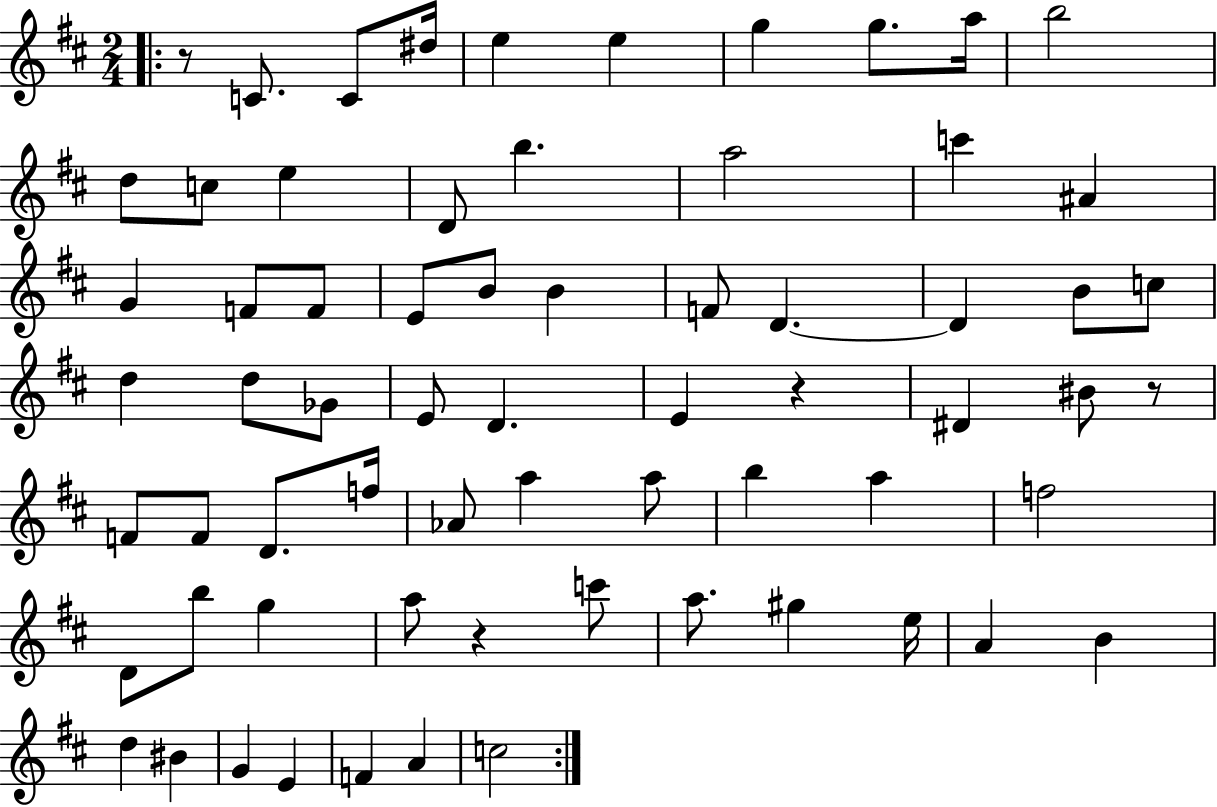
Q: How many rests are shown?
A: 4